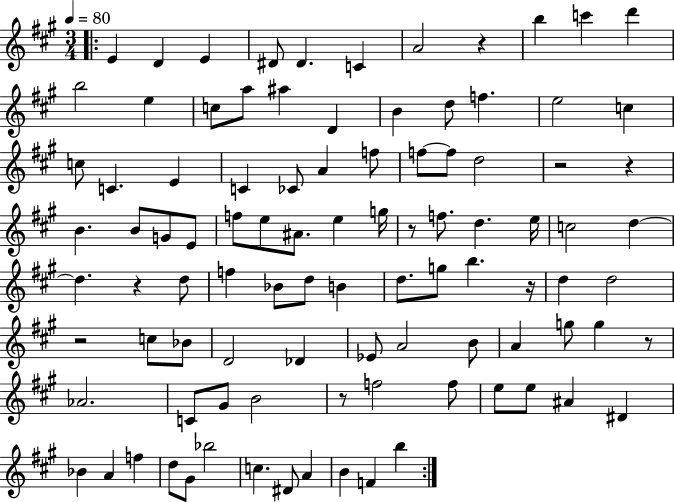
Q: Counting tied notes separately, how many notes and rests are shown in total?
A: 97